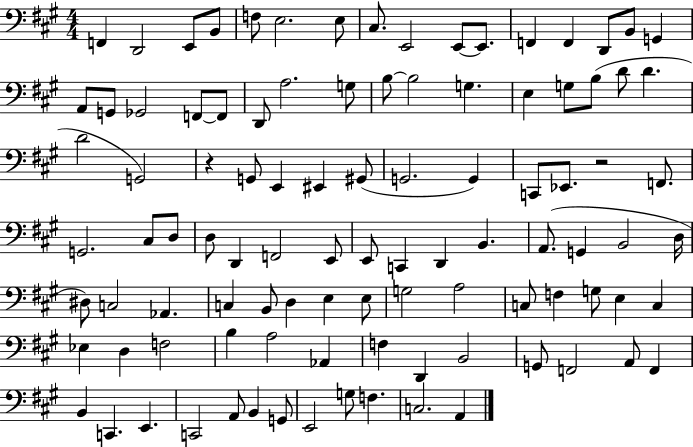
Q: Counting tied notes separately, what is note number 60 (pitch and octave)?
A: C3